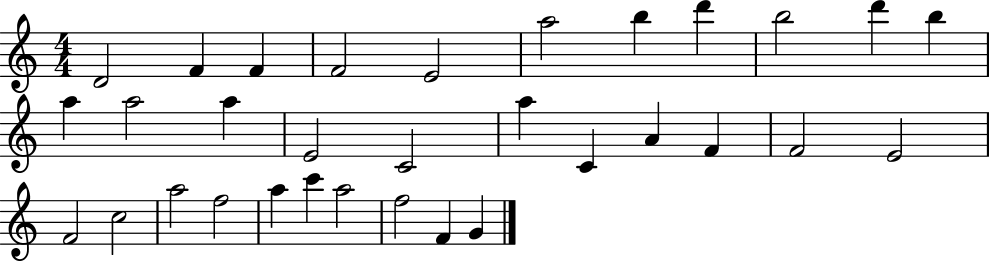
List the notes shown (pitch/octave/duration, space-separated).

D4/h F4/q F4/q F4/h E4/h A5/h B5/q D6/q B5/h D6/q B5/q A5/q A5/h A5/q E4/h C4/h A5/q C4/q A4/q F4/q F4/h E4/h F4/h C5/h A5/h F5/h A5/q C6/q A5/h F5/h F4/q G4/q